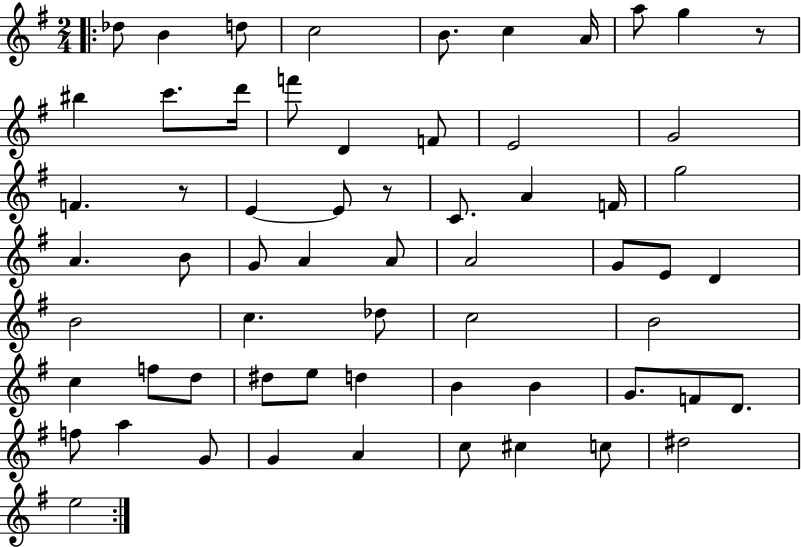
X:1
T:
M:2/4
L:1/8
K:G
|: _d B2 =d | c4 | B3/2 c2 A/2 | a g2 z |
^b2 c'3/2 d'/2 | =f' D2 =F | E4 | G4 |
=F3 z | E2- E z | C3/2 A2 =F/2 | g4 |
A3 B | G A2 A | A4 | G E D2 |
B4 | c3 _d | c4 | B4 |
c2 =f d | ^d e =d2 | B2 B2 | G3/2 =F D3/2 |
=f a2 G | G2 A2 | c ^c2 =c | ^d4 |
e4 :|